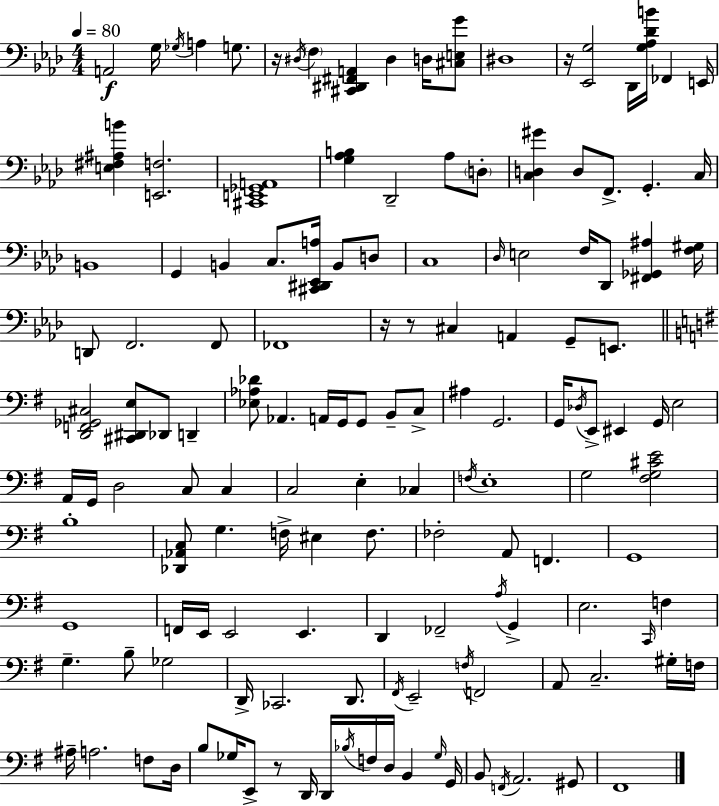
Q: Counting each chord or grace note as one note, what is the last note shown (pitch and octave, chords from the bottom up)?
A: F#2